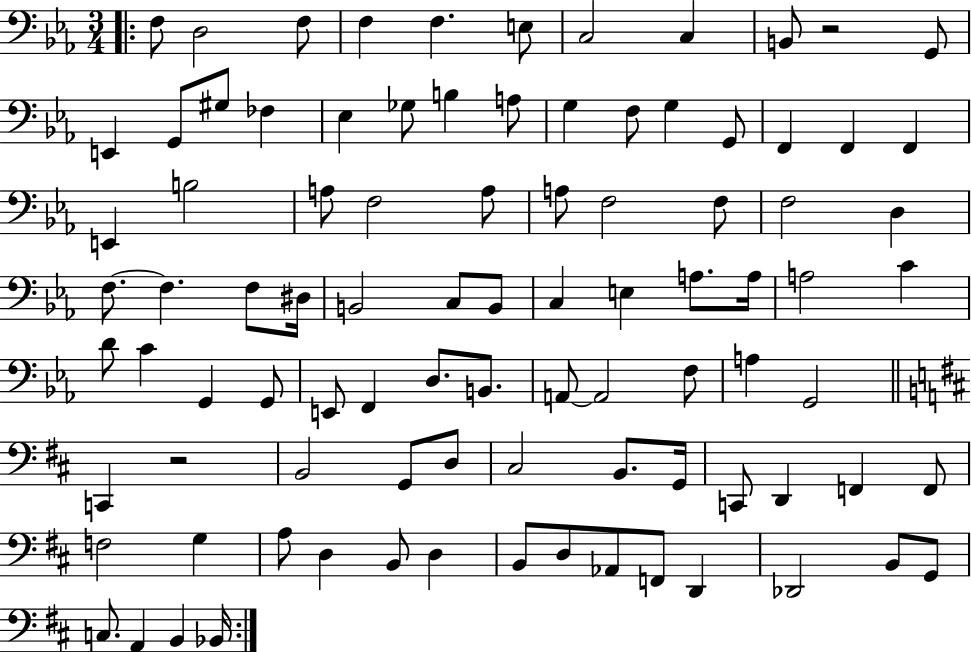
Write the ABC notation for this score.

X:1
T:
M:3/4
L:1/8
K:Eb clef=bass
|: F, D,4 F, | F,2 F,3 =E, | C,4 C,2 | =B,, z4 G,, |
=E,,2 G,, ^G, _F,2 | E,2 _G, =B,2 =A, | G,2 F, G,2 G,, | F,,2 F,,2 F,,2 |
=E,,2 =B,4 | =A, F,4 =A, | =A, F,4 F, | F,4 D,2 |
F,3/2- F,3 F, ^D,/2 | =B,,4 C, =B,, | C,2 =E,2 =A,3/2 =A,/2 | =A,4 C2 |
D C2 G,,2 G,, | =E,, F,,2 D,3/2 =B,,3/2 | =A,,- =A,,4 F, | =A,2 G,,4 ||
K:D clef=bass
=C,,2 z4 | B,,4 G,, D, | C,4 B,,3/2 G,,/2 | =C,, D,,2 =F,,2 =F,, |
=F,4 G,2 | A, D,2 B,, D,2 | B,, D, _A,, =F,, D,,2 | _D,,4 B,, G,, |
=C,3/2 A,,2 B,,2 _B,,/2 :|